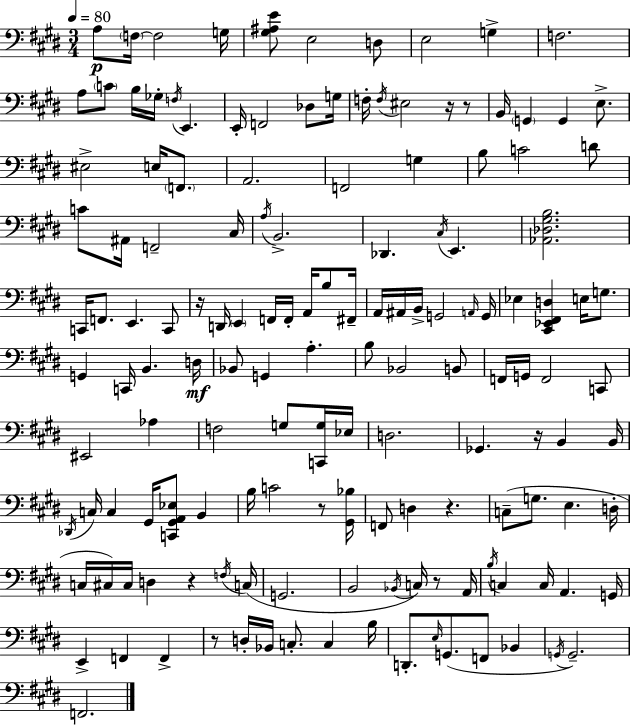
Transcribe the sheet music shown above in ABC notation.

X:1
T:
M:3/4
L:1/8
Q:1/4=80
K:E clef=bass
!p!A, =F,/2- =F,4 =G,/2 | [G,^A,E] E,4 =D, | E,4 !accent!=G,2 | =F,6 |
A, =C B,/2 ._G,/2 {/=F,/2} E,,3 | .E,,/2 =F,,4 _D, =G,/2 | .=F,/2 {/=F,/2} ^E,4 z/2 z | B,,/2 =G,,2 =G,,2 !accent!E,3/2 |
!accent!^E,4 =E,/2 =F,,3/2 | A,,6 | =F,,4 =G,2 | B, =C4 =D |
=C ^A,,/2 !tenuto!=F,,4 ^C,/2 | {/A,/2} !accent!B,,6 | _D,,3 {/C,/2} E,,3 | [_A,,_D,G,B,]6 |
=C,,/2 =F,,3/2 E,,3 =C,, | z/2 =D,,/2 E,,2 =F,,/2 .=F,,/2 A,,/2 B, !tenuto!^F,,/2 | A,,/2 ^A,,/2 !accent!B,,/2 =G,,4 {=A,,/2} =G,,/2 | _E,2 [C,,_E,,F,,=D,]2 =E,/2 =G,3/2 |
=G,,2 =C,,/2 B,,3 !mf!=D,/2 | _B,, =G,,2 .A,3 | B, _B,,4 =B,, | =F,,/2 =G,,/2 =F,,4 =C,, |
^E,,4 _A,2 | =F,4 =G, [=C,,=G,]/2 _E,/2 | =D,6 | _G,,3 z/2 B,,2 B,,/2 |
{/_D,,/2} =C,/2 =C,2 G,,/2 [=C,,G,,A,,_E,] B,,2 | B,/2 =C4 z [G,,_B,]/2 | =F,, =D,2 z3 | (!tenuto!=C, =G,3/2 E,3 .=D,/2 |
=C,/2 ^C,/2) ^C,/2 =D,2 z2 {/=F,/2} (=C,/2 | =G,,6 | B,,4 {/_B,,/2} =C,/2) z A,,/2 | {/B,/2} =C,2 =C,/2 A,,3 =G,,/2 |
!accent!E,,2 =F,,2 !accent!=F,,2 | z .=D,/2 _B,,/2 .=C,3/2 =C,2 =B,/2 | .=D,,3/2 {E,/2} (=G,,3/2 =F,, _B,,2 | {/=G,,/2} !tenuto!=G,,6) |
=F,,6 |]